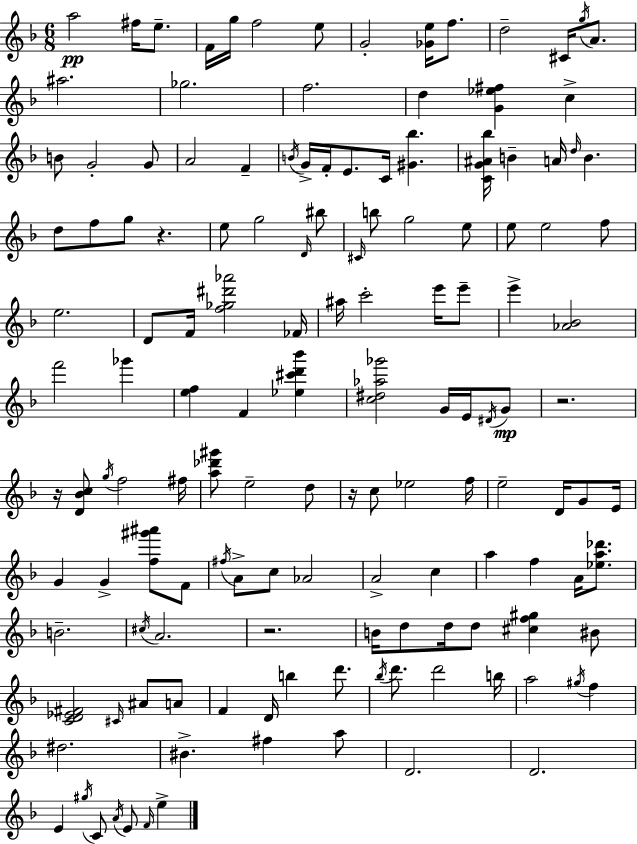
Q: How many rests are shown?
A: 5